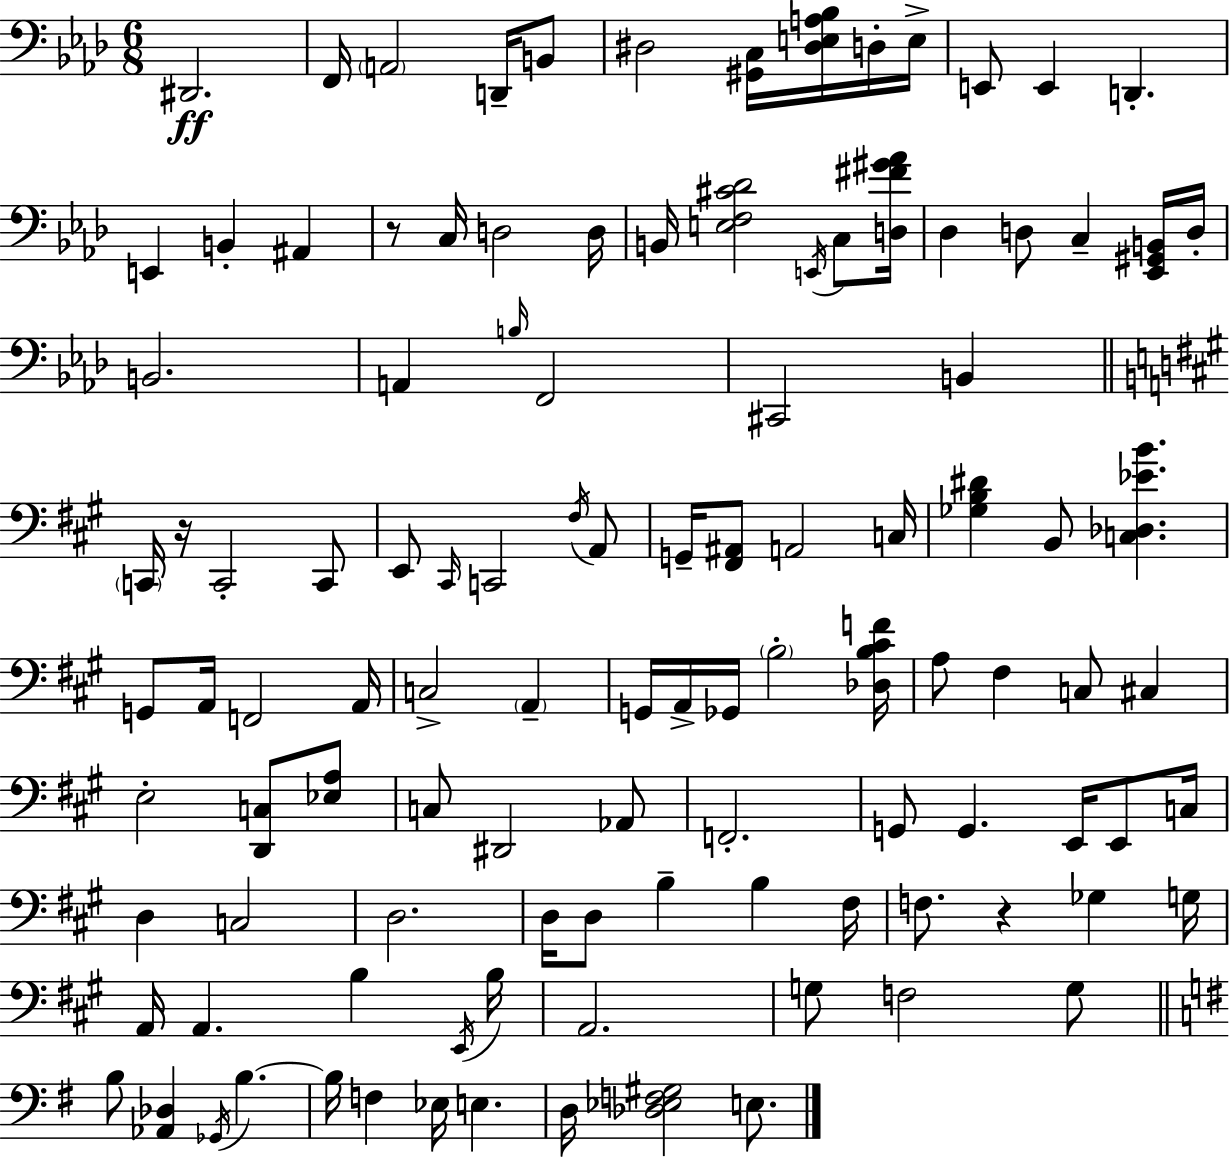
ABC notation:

X:1
T:
M:6/8
L:1/8
K:Fm clef=bass
!ff!^D,,6 | F,,/2 =A,,4 !tenuto!=D,,/2 =B,, | ^D,4 [^G,,C,]/2 [^D,=E,=A,B,]/2 .=D,/2 !accent!=E,/2 | =E,, =E,,2 .=D,,3 |
=E,,2 .=B,,2 ^A,,2 | z C,/2 =D,4 =D,/2 | =B,,/2 [=E,F,^CD]4 {/=E,,/2} =C, [=D,^F^GA]/2 | D,2 =D, !tenuto!C,2 [E,,^G,,=B,,]/2 .=D,/2 |
=B,,6 | =A,,2 {=B,/2} F,,4 | ^C,,4 =B,,2 ||
K:A clef=bass
=C,,/2 z/2 .=C,,4 =C,, | E,, {C,,/2} =C,,4 {/F,/2} A,, | !tenuto!=G,,/2 [F,,^A,,] =A,,4 =C,/2 | [_G,B,^D]2 B,, [=C,_D,_EB]3 |
=G,, A,,/2 =F,,4 A,,/2 | !accent!=C,4 !tenuto!A,,2 | =G,,/2 !accent!A,,/2 _G,,/2 .B,4 [_D,B,C=F]/2 | A, F,2 =C, ^C,2 |
.E,4 [D,,=C,] [_E,A,] | =C, ^D,,4 _A,, | .=F,,6 | =G,, =G,,3 E,,/2 E,, =C,/2 |
D,2 =C,4 | D,6 | D,/2 D, !tenuto!B,2 B,2 F,/2 | =F,3/2 z2 _G,2 =G,/2 |
A,,/2 A,,3 B,2 {/E,,/2} B,/2 | A,,6 | =G, =F,4 =G, ||
K:Em clef=bass
B, [_A,,_D,]2 {/_G,,/2} B,3- | B,/2 =F,2 _E,/2 =E,3 | D,/2 [_D,_E,=F,^G,]4 =E,3/2 |]